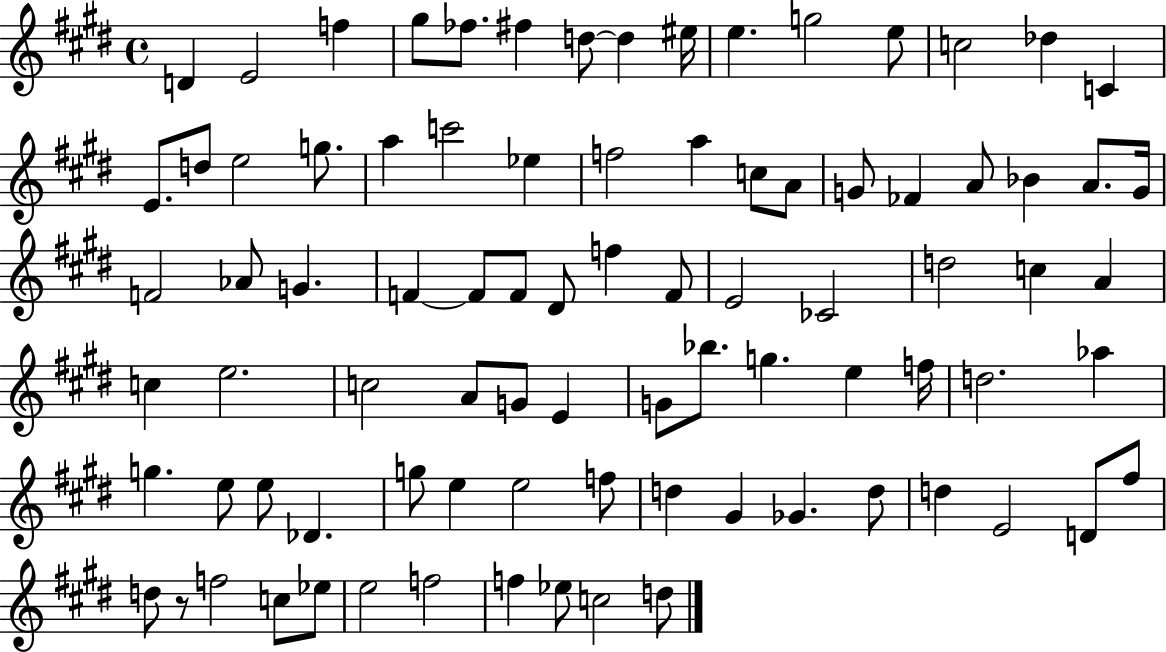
D4/q E4/h F5/q G#5/e Fb5/e. F#5/q D5/e D5/q E#5/s E5/q. G5/h E5/e C5/h Db5/q C4/q E4/e. D5/e E5/h G5/e. A5/q C6/h Eb5/q F5/h A5/q C5/e A4/e G4/e Fb4/q A4/e Bb4/q A4/e. G4/s F4/h Ab4/e G4/q. F4/q F4/e F4/e D#4/e F5/q F4/e E4/h Cb4/h D5/h C5/q A4/q C5/q E5/h. C5/h A4/e G4/e E4/q G4/e Bb5/e. G5/q. E5/q F5/s D5/h. Ab5/q G5/q. E5/e E5/e Db4/q. G5/e E5/q E5/h F5/e D5/q G#4/q Gb4/q. D5/e D5/q E4/h D4/e F#5/e D5/e R/e F5/h C5/e Eb5/e E5/h F5/h F5/q Eb5/e C5/h D5/e